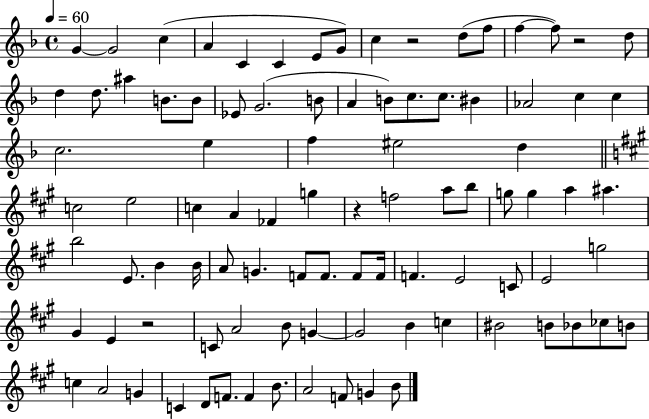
G4/q G4/h C5/q A4/q C4/q C4/q E4/e G4/e C5/q R/h D5/e F5/e F5/q F5/e R/h D5/e D5/q D5/e. A#5/q B4/e. B4/e Eb4/e G4/h. B4/e A4/q B4/e C5/e. C5/e. B#4/q Ab4/h C5/q C5/q C5/h. E5/q F5/q E#5/h D5/q C5/h E5/h C5/q A4/q Fb4/q G5/q R/q F5/h A5/e B5/e G5/e G5/q A5/q A#5/q. B5/h E4/e. B4/q B4/s A4/e G4/q. F4/e F4/e. F4/e F4/s F4/q. E4/h C4/e E4/h G5/h G#4/q E4/q R/h C4/e A4/h B4/e G4/q G4/h B4/q C5/q B#4/h B4/e Bb4/e Cb5/e B4/e C5/q A4/h G4/q C4/q D4/e F4/e. F4/q B4/e. A4/h F4/e G4/q B4/e